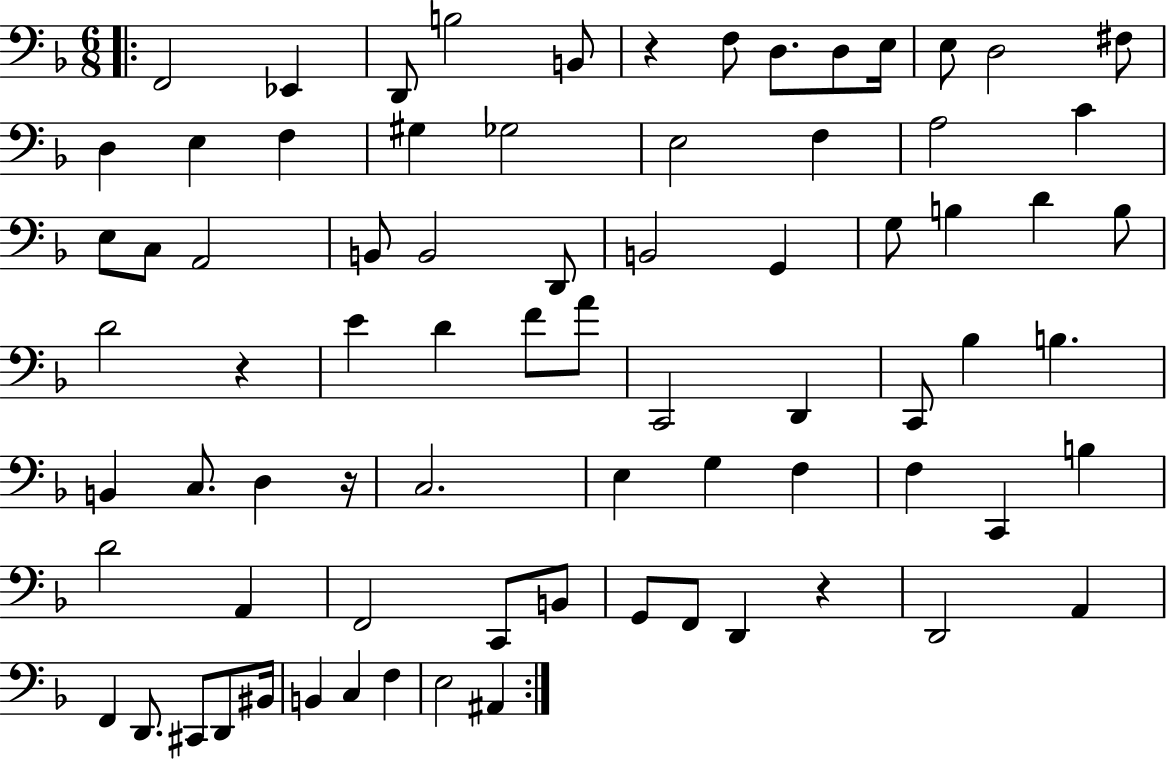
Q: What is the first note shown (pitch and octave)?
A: F2